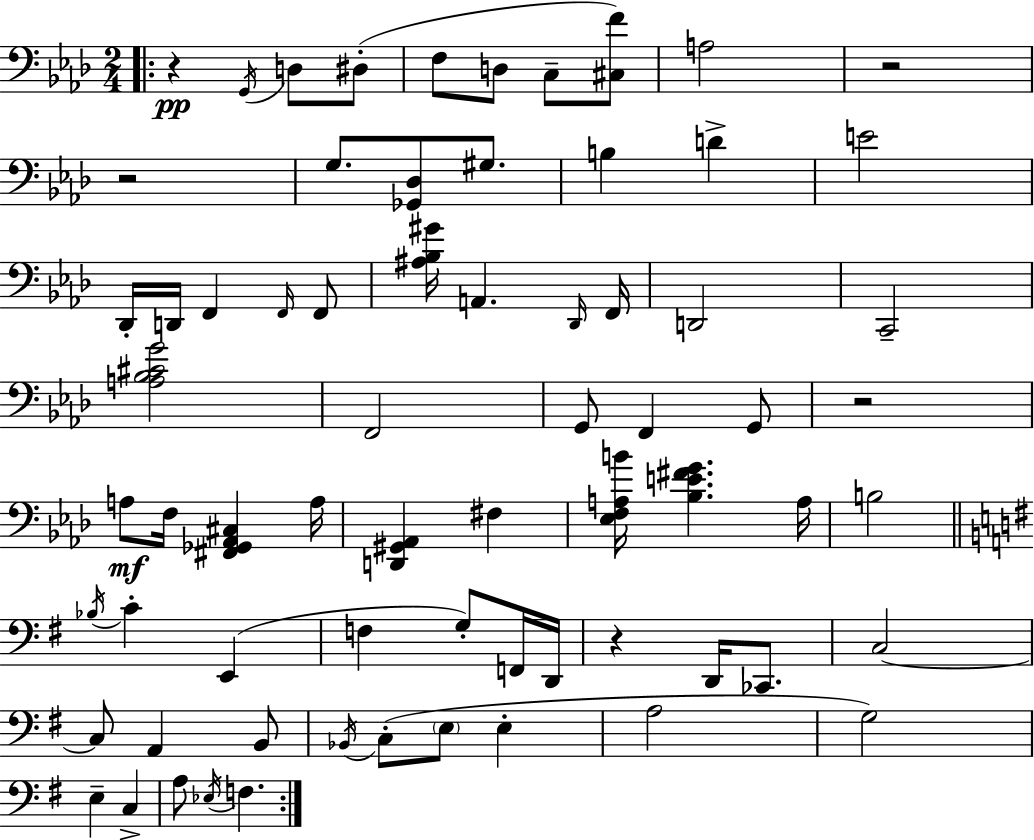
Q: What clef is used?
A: bass